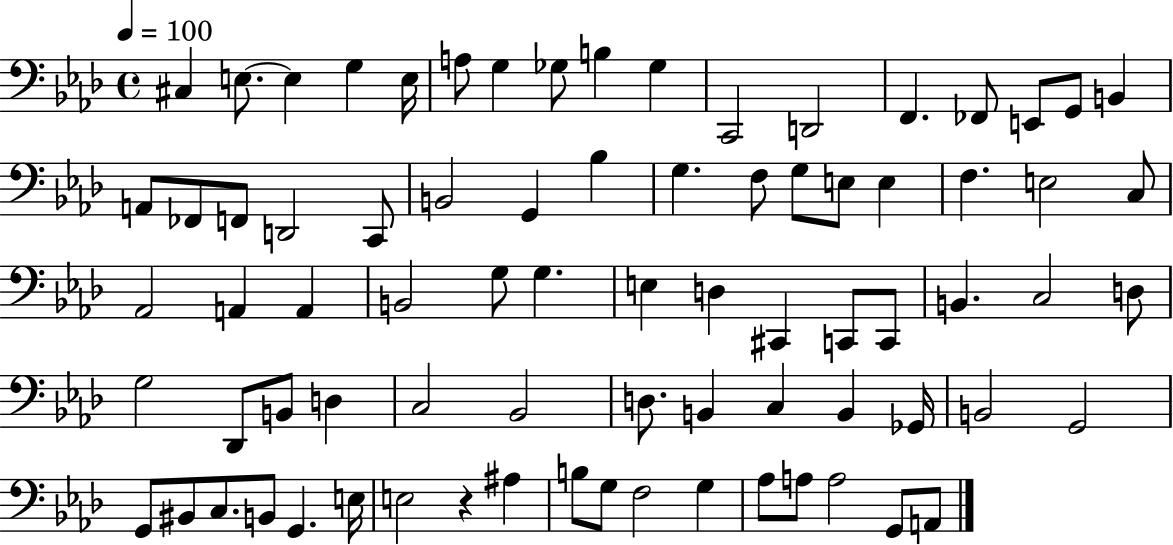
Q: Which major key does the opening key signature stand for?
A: Ab major